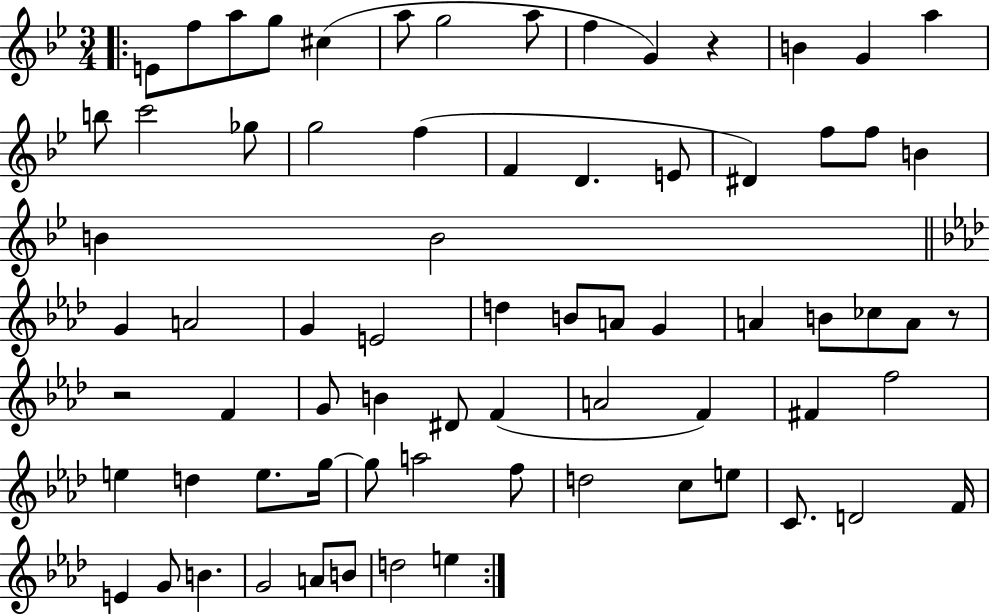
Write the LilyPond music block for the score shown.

{
  \clef treble
  \numericTimeSignature
  \time 3/4
  \key bes \major
  \repeat volta 2 { \bar ".|:" e'8 f''8 a''8 g''8 cis''4( | a''8 g''2 a''8 | f''4 g'4) r4 | b'4 g'4 a''4 | \break b''8 c'''2 ges''8 | g''2 f''4( | f'4 d'4. e'8 | dis'4) f''8 f''8 b'4 | \break b'4 b'2 | \bar "||" \break \key f \minor g'4 a'2 | g'4 e'2 | d''4 b'8 a'8 g'4 | a'4 b'8 ces''8 a'8 r8 | \break r2 f'4 | g'8 b'4 dis'8 f'4( | a'2 f'4) | fis'4 f''2 | \break e''4 d''4 e''8. g''16~ | g''8 a''2 f''8 | d''2 c''8 e''8 | c'8. d'2 f'16 | \break e'4 g'8 b'4. | g'2 a'8 b'8 | d''2 e''4 | }
}